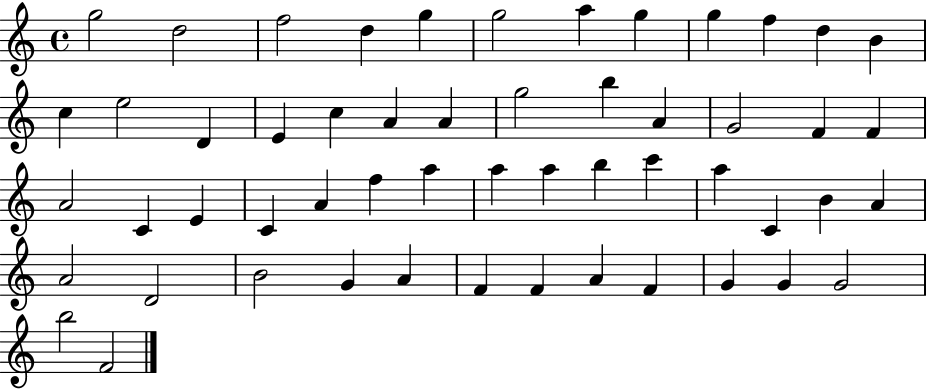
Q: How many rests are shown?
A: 0